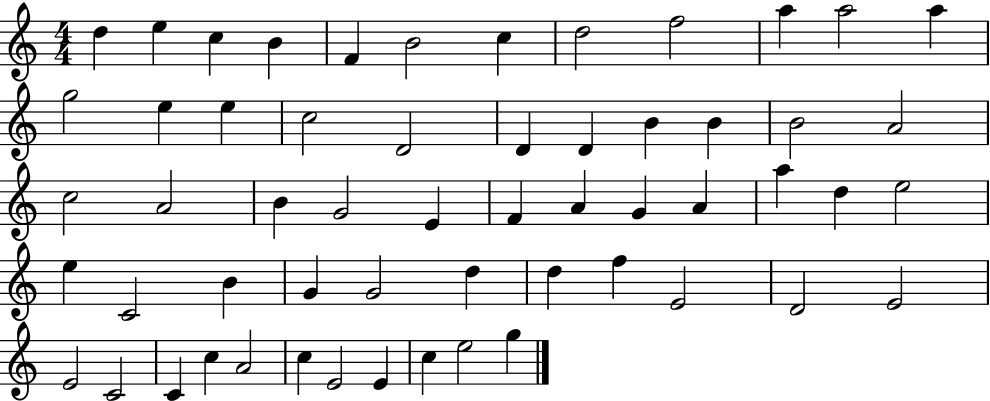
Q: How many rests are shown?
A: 0